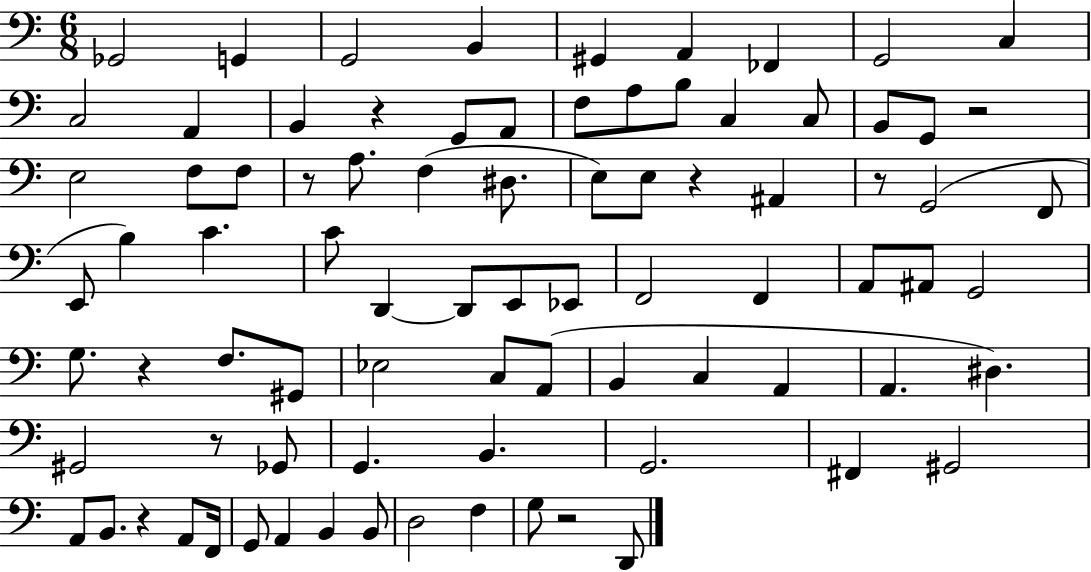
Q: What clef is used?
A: bass